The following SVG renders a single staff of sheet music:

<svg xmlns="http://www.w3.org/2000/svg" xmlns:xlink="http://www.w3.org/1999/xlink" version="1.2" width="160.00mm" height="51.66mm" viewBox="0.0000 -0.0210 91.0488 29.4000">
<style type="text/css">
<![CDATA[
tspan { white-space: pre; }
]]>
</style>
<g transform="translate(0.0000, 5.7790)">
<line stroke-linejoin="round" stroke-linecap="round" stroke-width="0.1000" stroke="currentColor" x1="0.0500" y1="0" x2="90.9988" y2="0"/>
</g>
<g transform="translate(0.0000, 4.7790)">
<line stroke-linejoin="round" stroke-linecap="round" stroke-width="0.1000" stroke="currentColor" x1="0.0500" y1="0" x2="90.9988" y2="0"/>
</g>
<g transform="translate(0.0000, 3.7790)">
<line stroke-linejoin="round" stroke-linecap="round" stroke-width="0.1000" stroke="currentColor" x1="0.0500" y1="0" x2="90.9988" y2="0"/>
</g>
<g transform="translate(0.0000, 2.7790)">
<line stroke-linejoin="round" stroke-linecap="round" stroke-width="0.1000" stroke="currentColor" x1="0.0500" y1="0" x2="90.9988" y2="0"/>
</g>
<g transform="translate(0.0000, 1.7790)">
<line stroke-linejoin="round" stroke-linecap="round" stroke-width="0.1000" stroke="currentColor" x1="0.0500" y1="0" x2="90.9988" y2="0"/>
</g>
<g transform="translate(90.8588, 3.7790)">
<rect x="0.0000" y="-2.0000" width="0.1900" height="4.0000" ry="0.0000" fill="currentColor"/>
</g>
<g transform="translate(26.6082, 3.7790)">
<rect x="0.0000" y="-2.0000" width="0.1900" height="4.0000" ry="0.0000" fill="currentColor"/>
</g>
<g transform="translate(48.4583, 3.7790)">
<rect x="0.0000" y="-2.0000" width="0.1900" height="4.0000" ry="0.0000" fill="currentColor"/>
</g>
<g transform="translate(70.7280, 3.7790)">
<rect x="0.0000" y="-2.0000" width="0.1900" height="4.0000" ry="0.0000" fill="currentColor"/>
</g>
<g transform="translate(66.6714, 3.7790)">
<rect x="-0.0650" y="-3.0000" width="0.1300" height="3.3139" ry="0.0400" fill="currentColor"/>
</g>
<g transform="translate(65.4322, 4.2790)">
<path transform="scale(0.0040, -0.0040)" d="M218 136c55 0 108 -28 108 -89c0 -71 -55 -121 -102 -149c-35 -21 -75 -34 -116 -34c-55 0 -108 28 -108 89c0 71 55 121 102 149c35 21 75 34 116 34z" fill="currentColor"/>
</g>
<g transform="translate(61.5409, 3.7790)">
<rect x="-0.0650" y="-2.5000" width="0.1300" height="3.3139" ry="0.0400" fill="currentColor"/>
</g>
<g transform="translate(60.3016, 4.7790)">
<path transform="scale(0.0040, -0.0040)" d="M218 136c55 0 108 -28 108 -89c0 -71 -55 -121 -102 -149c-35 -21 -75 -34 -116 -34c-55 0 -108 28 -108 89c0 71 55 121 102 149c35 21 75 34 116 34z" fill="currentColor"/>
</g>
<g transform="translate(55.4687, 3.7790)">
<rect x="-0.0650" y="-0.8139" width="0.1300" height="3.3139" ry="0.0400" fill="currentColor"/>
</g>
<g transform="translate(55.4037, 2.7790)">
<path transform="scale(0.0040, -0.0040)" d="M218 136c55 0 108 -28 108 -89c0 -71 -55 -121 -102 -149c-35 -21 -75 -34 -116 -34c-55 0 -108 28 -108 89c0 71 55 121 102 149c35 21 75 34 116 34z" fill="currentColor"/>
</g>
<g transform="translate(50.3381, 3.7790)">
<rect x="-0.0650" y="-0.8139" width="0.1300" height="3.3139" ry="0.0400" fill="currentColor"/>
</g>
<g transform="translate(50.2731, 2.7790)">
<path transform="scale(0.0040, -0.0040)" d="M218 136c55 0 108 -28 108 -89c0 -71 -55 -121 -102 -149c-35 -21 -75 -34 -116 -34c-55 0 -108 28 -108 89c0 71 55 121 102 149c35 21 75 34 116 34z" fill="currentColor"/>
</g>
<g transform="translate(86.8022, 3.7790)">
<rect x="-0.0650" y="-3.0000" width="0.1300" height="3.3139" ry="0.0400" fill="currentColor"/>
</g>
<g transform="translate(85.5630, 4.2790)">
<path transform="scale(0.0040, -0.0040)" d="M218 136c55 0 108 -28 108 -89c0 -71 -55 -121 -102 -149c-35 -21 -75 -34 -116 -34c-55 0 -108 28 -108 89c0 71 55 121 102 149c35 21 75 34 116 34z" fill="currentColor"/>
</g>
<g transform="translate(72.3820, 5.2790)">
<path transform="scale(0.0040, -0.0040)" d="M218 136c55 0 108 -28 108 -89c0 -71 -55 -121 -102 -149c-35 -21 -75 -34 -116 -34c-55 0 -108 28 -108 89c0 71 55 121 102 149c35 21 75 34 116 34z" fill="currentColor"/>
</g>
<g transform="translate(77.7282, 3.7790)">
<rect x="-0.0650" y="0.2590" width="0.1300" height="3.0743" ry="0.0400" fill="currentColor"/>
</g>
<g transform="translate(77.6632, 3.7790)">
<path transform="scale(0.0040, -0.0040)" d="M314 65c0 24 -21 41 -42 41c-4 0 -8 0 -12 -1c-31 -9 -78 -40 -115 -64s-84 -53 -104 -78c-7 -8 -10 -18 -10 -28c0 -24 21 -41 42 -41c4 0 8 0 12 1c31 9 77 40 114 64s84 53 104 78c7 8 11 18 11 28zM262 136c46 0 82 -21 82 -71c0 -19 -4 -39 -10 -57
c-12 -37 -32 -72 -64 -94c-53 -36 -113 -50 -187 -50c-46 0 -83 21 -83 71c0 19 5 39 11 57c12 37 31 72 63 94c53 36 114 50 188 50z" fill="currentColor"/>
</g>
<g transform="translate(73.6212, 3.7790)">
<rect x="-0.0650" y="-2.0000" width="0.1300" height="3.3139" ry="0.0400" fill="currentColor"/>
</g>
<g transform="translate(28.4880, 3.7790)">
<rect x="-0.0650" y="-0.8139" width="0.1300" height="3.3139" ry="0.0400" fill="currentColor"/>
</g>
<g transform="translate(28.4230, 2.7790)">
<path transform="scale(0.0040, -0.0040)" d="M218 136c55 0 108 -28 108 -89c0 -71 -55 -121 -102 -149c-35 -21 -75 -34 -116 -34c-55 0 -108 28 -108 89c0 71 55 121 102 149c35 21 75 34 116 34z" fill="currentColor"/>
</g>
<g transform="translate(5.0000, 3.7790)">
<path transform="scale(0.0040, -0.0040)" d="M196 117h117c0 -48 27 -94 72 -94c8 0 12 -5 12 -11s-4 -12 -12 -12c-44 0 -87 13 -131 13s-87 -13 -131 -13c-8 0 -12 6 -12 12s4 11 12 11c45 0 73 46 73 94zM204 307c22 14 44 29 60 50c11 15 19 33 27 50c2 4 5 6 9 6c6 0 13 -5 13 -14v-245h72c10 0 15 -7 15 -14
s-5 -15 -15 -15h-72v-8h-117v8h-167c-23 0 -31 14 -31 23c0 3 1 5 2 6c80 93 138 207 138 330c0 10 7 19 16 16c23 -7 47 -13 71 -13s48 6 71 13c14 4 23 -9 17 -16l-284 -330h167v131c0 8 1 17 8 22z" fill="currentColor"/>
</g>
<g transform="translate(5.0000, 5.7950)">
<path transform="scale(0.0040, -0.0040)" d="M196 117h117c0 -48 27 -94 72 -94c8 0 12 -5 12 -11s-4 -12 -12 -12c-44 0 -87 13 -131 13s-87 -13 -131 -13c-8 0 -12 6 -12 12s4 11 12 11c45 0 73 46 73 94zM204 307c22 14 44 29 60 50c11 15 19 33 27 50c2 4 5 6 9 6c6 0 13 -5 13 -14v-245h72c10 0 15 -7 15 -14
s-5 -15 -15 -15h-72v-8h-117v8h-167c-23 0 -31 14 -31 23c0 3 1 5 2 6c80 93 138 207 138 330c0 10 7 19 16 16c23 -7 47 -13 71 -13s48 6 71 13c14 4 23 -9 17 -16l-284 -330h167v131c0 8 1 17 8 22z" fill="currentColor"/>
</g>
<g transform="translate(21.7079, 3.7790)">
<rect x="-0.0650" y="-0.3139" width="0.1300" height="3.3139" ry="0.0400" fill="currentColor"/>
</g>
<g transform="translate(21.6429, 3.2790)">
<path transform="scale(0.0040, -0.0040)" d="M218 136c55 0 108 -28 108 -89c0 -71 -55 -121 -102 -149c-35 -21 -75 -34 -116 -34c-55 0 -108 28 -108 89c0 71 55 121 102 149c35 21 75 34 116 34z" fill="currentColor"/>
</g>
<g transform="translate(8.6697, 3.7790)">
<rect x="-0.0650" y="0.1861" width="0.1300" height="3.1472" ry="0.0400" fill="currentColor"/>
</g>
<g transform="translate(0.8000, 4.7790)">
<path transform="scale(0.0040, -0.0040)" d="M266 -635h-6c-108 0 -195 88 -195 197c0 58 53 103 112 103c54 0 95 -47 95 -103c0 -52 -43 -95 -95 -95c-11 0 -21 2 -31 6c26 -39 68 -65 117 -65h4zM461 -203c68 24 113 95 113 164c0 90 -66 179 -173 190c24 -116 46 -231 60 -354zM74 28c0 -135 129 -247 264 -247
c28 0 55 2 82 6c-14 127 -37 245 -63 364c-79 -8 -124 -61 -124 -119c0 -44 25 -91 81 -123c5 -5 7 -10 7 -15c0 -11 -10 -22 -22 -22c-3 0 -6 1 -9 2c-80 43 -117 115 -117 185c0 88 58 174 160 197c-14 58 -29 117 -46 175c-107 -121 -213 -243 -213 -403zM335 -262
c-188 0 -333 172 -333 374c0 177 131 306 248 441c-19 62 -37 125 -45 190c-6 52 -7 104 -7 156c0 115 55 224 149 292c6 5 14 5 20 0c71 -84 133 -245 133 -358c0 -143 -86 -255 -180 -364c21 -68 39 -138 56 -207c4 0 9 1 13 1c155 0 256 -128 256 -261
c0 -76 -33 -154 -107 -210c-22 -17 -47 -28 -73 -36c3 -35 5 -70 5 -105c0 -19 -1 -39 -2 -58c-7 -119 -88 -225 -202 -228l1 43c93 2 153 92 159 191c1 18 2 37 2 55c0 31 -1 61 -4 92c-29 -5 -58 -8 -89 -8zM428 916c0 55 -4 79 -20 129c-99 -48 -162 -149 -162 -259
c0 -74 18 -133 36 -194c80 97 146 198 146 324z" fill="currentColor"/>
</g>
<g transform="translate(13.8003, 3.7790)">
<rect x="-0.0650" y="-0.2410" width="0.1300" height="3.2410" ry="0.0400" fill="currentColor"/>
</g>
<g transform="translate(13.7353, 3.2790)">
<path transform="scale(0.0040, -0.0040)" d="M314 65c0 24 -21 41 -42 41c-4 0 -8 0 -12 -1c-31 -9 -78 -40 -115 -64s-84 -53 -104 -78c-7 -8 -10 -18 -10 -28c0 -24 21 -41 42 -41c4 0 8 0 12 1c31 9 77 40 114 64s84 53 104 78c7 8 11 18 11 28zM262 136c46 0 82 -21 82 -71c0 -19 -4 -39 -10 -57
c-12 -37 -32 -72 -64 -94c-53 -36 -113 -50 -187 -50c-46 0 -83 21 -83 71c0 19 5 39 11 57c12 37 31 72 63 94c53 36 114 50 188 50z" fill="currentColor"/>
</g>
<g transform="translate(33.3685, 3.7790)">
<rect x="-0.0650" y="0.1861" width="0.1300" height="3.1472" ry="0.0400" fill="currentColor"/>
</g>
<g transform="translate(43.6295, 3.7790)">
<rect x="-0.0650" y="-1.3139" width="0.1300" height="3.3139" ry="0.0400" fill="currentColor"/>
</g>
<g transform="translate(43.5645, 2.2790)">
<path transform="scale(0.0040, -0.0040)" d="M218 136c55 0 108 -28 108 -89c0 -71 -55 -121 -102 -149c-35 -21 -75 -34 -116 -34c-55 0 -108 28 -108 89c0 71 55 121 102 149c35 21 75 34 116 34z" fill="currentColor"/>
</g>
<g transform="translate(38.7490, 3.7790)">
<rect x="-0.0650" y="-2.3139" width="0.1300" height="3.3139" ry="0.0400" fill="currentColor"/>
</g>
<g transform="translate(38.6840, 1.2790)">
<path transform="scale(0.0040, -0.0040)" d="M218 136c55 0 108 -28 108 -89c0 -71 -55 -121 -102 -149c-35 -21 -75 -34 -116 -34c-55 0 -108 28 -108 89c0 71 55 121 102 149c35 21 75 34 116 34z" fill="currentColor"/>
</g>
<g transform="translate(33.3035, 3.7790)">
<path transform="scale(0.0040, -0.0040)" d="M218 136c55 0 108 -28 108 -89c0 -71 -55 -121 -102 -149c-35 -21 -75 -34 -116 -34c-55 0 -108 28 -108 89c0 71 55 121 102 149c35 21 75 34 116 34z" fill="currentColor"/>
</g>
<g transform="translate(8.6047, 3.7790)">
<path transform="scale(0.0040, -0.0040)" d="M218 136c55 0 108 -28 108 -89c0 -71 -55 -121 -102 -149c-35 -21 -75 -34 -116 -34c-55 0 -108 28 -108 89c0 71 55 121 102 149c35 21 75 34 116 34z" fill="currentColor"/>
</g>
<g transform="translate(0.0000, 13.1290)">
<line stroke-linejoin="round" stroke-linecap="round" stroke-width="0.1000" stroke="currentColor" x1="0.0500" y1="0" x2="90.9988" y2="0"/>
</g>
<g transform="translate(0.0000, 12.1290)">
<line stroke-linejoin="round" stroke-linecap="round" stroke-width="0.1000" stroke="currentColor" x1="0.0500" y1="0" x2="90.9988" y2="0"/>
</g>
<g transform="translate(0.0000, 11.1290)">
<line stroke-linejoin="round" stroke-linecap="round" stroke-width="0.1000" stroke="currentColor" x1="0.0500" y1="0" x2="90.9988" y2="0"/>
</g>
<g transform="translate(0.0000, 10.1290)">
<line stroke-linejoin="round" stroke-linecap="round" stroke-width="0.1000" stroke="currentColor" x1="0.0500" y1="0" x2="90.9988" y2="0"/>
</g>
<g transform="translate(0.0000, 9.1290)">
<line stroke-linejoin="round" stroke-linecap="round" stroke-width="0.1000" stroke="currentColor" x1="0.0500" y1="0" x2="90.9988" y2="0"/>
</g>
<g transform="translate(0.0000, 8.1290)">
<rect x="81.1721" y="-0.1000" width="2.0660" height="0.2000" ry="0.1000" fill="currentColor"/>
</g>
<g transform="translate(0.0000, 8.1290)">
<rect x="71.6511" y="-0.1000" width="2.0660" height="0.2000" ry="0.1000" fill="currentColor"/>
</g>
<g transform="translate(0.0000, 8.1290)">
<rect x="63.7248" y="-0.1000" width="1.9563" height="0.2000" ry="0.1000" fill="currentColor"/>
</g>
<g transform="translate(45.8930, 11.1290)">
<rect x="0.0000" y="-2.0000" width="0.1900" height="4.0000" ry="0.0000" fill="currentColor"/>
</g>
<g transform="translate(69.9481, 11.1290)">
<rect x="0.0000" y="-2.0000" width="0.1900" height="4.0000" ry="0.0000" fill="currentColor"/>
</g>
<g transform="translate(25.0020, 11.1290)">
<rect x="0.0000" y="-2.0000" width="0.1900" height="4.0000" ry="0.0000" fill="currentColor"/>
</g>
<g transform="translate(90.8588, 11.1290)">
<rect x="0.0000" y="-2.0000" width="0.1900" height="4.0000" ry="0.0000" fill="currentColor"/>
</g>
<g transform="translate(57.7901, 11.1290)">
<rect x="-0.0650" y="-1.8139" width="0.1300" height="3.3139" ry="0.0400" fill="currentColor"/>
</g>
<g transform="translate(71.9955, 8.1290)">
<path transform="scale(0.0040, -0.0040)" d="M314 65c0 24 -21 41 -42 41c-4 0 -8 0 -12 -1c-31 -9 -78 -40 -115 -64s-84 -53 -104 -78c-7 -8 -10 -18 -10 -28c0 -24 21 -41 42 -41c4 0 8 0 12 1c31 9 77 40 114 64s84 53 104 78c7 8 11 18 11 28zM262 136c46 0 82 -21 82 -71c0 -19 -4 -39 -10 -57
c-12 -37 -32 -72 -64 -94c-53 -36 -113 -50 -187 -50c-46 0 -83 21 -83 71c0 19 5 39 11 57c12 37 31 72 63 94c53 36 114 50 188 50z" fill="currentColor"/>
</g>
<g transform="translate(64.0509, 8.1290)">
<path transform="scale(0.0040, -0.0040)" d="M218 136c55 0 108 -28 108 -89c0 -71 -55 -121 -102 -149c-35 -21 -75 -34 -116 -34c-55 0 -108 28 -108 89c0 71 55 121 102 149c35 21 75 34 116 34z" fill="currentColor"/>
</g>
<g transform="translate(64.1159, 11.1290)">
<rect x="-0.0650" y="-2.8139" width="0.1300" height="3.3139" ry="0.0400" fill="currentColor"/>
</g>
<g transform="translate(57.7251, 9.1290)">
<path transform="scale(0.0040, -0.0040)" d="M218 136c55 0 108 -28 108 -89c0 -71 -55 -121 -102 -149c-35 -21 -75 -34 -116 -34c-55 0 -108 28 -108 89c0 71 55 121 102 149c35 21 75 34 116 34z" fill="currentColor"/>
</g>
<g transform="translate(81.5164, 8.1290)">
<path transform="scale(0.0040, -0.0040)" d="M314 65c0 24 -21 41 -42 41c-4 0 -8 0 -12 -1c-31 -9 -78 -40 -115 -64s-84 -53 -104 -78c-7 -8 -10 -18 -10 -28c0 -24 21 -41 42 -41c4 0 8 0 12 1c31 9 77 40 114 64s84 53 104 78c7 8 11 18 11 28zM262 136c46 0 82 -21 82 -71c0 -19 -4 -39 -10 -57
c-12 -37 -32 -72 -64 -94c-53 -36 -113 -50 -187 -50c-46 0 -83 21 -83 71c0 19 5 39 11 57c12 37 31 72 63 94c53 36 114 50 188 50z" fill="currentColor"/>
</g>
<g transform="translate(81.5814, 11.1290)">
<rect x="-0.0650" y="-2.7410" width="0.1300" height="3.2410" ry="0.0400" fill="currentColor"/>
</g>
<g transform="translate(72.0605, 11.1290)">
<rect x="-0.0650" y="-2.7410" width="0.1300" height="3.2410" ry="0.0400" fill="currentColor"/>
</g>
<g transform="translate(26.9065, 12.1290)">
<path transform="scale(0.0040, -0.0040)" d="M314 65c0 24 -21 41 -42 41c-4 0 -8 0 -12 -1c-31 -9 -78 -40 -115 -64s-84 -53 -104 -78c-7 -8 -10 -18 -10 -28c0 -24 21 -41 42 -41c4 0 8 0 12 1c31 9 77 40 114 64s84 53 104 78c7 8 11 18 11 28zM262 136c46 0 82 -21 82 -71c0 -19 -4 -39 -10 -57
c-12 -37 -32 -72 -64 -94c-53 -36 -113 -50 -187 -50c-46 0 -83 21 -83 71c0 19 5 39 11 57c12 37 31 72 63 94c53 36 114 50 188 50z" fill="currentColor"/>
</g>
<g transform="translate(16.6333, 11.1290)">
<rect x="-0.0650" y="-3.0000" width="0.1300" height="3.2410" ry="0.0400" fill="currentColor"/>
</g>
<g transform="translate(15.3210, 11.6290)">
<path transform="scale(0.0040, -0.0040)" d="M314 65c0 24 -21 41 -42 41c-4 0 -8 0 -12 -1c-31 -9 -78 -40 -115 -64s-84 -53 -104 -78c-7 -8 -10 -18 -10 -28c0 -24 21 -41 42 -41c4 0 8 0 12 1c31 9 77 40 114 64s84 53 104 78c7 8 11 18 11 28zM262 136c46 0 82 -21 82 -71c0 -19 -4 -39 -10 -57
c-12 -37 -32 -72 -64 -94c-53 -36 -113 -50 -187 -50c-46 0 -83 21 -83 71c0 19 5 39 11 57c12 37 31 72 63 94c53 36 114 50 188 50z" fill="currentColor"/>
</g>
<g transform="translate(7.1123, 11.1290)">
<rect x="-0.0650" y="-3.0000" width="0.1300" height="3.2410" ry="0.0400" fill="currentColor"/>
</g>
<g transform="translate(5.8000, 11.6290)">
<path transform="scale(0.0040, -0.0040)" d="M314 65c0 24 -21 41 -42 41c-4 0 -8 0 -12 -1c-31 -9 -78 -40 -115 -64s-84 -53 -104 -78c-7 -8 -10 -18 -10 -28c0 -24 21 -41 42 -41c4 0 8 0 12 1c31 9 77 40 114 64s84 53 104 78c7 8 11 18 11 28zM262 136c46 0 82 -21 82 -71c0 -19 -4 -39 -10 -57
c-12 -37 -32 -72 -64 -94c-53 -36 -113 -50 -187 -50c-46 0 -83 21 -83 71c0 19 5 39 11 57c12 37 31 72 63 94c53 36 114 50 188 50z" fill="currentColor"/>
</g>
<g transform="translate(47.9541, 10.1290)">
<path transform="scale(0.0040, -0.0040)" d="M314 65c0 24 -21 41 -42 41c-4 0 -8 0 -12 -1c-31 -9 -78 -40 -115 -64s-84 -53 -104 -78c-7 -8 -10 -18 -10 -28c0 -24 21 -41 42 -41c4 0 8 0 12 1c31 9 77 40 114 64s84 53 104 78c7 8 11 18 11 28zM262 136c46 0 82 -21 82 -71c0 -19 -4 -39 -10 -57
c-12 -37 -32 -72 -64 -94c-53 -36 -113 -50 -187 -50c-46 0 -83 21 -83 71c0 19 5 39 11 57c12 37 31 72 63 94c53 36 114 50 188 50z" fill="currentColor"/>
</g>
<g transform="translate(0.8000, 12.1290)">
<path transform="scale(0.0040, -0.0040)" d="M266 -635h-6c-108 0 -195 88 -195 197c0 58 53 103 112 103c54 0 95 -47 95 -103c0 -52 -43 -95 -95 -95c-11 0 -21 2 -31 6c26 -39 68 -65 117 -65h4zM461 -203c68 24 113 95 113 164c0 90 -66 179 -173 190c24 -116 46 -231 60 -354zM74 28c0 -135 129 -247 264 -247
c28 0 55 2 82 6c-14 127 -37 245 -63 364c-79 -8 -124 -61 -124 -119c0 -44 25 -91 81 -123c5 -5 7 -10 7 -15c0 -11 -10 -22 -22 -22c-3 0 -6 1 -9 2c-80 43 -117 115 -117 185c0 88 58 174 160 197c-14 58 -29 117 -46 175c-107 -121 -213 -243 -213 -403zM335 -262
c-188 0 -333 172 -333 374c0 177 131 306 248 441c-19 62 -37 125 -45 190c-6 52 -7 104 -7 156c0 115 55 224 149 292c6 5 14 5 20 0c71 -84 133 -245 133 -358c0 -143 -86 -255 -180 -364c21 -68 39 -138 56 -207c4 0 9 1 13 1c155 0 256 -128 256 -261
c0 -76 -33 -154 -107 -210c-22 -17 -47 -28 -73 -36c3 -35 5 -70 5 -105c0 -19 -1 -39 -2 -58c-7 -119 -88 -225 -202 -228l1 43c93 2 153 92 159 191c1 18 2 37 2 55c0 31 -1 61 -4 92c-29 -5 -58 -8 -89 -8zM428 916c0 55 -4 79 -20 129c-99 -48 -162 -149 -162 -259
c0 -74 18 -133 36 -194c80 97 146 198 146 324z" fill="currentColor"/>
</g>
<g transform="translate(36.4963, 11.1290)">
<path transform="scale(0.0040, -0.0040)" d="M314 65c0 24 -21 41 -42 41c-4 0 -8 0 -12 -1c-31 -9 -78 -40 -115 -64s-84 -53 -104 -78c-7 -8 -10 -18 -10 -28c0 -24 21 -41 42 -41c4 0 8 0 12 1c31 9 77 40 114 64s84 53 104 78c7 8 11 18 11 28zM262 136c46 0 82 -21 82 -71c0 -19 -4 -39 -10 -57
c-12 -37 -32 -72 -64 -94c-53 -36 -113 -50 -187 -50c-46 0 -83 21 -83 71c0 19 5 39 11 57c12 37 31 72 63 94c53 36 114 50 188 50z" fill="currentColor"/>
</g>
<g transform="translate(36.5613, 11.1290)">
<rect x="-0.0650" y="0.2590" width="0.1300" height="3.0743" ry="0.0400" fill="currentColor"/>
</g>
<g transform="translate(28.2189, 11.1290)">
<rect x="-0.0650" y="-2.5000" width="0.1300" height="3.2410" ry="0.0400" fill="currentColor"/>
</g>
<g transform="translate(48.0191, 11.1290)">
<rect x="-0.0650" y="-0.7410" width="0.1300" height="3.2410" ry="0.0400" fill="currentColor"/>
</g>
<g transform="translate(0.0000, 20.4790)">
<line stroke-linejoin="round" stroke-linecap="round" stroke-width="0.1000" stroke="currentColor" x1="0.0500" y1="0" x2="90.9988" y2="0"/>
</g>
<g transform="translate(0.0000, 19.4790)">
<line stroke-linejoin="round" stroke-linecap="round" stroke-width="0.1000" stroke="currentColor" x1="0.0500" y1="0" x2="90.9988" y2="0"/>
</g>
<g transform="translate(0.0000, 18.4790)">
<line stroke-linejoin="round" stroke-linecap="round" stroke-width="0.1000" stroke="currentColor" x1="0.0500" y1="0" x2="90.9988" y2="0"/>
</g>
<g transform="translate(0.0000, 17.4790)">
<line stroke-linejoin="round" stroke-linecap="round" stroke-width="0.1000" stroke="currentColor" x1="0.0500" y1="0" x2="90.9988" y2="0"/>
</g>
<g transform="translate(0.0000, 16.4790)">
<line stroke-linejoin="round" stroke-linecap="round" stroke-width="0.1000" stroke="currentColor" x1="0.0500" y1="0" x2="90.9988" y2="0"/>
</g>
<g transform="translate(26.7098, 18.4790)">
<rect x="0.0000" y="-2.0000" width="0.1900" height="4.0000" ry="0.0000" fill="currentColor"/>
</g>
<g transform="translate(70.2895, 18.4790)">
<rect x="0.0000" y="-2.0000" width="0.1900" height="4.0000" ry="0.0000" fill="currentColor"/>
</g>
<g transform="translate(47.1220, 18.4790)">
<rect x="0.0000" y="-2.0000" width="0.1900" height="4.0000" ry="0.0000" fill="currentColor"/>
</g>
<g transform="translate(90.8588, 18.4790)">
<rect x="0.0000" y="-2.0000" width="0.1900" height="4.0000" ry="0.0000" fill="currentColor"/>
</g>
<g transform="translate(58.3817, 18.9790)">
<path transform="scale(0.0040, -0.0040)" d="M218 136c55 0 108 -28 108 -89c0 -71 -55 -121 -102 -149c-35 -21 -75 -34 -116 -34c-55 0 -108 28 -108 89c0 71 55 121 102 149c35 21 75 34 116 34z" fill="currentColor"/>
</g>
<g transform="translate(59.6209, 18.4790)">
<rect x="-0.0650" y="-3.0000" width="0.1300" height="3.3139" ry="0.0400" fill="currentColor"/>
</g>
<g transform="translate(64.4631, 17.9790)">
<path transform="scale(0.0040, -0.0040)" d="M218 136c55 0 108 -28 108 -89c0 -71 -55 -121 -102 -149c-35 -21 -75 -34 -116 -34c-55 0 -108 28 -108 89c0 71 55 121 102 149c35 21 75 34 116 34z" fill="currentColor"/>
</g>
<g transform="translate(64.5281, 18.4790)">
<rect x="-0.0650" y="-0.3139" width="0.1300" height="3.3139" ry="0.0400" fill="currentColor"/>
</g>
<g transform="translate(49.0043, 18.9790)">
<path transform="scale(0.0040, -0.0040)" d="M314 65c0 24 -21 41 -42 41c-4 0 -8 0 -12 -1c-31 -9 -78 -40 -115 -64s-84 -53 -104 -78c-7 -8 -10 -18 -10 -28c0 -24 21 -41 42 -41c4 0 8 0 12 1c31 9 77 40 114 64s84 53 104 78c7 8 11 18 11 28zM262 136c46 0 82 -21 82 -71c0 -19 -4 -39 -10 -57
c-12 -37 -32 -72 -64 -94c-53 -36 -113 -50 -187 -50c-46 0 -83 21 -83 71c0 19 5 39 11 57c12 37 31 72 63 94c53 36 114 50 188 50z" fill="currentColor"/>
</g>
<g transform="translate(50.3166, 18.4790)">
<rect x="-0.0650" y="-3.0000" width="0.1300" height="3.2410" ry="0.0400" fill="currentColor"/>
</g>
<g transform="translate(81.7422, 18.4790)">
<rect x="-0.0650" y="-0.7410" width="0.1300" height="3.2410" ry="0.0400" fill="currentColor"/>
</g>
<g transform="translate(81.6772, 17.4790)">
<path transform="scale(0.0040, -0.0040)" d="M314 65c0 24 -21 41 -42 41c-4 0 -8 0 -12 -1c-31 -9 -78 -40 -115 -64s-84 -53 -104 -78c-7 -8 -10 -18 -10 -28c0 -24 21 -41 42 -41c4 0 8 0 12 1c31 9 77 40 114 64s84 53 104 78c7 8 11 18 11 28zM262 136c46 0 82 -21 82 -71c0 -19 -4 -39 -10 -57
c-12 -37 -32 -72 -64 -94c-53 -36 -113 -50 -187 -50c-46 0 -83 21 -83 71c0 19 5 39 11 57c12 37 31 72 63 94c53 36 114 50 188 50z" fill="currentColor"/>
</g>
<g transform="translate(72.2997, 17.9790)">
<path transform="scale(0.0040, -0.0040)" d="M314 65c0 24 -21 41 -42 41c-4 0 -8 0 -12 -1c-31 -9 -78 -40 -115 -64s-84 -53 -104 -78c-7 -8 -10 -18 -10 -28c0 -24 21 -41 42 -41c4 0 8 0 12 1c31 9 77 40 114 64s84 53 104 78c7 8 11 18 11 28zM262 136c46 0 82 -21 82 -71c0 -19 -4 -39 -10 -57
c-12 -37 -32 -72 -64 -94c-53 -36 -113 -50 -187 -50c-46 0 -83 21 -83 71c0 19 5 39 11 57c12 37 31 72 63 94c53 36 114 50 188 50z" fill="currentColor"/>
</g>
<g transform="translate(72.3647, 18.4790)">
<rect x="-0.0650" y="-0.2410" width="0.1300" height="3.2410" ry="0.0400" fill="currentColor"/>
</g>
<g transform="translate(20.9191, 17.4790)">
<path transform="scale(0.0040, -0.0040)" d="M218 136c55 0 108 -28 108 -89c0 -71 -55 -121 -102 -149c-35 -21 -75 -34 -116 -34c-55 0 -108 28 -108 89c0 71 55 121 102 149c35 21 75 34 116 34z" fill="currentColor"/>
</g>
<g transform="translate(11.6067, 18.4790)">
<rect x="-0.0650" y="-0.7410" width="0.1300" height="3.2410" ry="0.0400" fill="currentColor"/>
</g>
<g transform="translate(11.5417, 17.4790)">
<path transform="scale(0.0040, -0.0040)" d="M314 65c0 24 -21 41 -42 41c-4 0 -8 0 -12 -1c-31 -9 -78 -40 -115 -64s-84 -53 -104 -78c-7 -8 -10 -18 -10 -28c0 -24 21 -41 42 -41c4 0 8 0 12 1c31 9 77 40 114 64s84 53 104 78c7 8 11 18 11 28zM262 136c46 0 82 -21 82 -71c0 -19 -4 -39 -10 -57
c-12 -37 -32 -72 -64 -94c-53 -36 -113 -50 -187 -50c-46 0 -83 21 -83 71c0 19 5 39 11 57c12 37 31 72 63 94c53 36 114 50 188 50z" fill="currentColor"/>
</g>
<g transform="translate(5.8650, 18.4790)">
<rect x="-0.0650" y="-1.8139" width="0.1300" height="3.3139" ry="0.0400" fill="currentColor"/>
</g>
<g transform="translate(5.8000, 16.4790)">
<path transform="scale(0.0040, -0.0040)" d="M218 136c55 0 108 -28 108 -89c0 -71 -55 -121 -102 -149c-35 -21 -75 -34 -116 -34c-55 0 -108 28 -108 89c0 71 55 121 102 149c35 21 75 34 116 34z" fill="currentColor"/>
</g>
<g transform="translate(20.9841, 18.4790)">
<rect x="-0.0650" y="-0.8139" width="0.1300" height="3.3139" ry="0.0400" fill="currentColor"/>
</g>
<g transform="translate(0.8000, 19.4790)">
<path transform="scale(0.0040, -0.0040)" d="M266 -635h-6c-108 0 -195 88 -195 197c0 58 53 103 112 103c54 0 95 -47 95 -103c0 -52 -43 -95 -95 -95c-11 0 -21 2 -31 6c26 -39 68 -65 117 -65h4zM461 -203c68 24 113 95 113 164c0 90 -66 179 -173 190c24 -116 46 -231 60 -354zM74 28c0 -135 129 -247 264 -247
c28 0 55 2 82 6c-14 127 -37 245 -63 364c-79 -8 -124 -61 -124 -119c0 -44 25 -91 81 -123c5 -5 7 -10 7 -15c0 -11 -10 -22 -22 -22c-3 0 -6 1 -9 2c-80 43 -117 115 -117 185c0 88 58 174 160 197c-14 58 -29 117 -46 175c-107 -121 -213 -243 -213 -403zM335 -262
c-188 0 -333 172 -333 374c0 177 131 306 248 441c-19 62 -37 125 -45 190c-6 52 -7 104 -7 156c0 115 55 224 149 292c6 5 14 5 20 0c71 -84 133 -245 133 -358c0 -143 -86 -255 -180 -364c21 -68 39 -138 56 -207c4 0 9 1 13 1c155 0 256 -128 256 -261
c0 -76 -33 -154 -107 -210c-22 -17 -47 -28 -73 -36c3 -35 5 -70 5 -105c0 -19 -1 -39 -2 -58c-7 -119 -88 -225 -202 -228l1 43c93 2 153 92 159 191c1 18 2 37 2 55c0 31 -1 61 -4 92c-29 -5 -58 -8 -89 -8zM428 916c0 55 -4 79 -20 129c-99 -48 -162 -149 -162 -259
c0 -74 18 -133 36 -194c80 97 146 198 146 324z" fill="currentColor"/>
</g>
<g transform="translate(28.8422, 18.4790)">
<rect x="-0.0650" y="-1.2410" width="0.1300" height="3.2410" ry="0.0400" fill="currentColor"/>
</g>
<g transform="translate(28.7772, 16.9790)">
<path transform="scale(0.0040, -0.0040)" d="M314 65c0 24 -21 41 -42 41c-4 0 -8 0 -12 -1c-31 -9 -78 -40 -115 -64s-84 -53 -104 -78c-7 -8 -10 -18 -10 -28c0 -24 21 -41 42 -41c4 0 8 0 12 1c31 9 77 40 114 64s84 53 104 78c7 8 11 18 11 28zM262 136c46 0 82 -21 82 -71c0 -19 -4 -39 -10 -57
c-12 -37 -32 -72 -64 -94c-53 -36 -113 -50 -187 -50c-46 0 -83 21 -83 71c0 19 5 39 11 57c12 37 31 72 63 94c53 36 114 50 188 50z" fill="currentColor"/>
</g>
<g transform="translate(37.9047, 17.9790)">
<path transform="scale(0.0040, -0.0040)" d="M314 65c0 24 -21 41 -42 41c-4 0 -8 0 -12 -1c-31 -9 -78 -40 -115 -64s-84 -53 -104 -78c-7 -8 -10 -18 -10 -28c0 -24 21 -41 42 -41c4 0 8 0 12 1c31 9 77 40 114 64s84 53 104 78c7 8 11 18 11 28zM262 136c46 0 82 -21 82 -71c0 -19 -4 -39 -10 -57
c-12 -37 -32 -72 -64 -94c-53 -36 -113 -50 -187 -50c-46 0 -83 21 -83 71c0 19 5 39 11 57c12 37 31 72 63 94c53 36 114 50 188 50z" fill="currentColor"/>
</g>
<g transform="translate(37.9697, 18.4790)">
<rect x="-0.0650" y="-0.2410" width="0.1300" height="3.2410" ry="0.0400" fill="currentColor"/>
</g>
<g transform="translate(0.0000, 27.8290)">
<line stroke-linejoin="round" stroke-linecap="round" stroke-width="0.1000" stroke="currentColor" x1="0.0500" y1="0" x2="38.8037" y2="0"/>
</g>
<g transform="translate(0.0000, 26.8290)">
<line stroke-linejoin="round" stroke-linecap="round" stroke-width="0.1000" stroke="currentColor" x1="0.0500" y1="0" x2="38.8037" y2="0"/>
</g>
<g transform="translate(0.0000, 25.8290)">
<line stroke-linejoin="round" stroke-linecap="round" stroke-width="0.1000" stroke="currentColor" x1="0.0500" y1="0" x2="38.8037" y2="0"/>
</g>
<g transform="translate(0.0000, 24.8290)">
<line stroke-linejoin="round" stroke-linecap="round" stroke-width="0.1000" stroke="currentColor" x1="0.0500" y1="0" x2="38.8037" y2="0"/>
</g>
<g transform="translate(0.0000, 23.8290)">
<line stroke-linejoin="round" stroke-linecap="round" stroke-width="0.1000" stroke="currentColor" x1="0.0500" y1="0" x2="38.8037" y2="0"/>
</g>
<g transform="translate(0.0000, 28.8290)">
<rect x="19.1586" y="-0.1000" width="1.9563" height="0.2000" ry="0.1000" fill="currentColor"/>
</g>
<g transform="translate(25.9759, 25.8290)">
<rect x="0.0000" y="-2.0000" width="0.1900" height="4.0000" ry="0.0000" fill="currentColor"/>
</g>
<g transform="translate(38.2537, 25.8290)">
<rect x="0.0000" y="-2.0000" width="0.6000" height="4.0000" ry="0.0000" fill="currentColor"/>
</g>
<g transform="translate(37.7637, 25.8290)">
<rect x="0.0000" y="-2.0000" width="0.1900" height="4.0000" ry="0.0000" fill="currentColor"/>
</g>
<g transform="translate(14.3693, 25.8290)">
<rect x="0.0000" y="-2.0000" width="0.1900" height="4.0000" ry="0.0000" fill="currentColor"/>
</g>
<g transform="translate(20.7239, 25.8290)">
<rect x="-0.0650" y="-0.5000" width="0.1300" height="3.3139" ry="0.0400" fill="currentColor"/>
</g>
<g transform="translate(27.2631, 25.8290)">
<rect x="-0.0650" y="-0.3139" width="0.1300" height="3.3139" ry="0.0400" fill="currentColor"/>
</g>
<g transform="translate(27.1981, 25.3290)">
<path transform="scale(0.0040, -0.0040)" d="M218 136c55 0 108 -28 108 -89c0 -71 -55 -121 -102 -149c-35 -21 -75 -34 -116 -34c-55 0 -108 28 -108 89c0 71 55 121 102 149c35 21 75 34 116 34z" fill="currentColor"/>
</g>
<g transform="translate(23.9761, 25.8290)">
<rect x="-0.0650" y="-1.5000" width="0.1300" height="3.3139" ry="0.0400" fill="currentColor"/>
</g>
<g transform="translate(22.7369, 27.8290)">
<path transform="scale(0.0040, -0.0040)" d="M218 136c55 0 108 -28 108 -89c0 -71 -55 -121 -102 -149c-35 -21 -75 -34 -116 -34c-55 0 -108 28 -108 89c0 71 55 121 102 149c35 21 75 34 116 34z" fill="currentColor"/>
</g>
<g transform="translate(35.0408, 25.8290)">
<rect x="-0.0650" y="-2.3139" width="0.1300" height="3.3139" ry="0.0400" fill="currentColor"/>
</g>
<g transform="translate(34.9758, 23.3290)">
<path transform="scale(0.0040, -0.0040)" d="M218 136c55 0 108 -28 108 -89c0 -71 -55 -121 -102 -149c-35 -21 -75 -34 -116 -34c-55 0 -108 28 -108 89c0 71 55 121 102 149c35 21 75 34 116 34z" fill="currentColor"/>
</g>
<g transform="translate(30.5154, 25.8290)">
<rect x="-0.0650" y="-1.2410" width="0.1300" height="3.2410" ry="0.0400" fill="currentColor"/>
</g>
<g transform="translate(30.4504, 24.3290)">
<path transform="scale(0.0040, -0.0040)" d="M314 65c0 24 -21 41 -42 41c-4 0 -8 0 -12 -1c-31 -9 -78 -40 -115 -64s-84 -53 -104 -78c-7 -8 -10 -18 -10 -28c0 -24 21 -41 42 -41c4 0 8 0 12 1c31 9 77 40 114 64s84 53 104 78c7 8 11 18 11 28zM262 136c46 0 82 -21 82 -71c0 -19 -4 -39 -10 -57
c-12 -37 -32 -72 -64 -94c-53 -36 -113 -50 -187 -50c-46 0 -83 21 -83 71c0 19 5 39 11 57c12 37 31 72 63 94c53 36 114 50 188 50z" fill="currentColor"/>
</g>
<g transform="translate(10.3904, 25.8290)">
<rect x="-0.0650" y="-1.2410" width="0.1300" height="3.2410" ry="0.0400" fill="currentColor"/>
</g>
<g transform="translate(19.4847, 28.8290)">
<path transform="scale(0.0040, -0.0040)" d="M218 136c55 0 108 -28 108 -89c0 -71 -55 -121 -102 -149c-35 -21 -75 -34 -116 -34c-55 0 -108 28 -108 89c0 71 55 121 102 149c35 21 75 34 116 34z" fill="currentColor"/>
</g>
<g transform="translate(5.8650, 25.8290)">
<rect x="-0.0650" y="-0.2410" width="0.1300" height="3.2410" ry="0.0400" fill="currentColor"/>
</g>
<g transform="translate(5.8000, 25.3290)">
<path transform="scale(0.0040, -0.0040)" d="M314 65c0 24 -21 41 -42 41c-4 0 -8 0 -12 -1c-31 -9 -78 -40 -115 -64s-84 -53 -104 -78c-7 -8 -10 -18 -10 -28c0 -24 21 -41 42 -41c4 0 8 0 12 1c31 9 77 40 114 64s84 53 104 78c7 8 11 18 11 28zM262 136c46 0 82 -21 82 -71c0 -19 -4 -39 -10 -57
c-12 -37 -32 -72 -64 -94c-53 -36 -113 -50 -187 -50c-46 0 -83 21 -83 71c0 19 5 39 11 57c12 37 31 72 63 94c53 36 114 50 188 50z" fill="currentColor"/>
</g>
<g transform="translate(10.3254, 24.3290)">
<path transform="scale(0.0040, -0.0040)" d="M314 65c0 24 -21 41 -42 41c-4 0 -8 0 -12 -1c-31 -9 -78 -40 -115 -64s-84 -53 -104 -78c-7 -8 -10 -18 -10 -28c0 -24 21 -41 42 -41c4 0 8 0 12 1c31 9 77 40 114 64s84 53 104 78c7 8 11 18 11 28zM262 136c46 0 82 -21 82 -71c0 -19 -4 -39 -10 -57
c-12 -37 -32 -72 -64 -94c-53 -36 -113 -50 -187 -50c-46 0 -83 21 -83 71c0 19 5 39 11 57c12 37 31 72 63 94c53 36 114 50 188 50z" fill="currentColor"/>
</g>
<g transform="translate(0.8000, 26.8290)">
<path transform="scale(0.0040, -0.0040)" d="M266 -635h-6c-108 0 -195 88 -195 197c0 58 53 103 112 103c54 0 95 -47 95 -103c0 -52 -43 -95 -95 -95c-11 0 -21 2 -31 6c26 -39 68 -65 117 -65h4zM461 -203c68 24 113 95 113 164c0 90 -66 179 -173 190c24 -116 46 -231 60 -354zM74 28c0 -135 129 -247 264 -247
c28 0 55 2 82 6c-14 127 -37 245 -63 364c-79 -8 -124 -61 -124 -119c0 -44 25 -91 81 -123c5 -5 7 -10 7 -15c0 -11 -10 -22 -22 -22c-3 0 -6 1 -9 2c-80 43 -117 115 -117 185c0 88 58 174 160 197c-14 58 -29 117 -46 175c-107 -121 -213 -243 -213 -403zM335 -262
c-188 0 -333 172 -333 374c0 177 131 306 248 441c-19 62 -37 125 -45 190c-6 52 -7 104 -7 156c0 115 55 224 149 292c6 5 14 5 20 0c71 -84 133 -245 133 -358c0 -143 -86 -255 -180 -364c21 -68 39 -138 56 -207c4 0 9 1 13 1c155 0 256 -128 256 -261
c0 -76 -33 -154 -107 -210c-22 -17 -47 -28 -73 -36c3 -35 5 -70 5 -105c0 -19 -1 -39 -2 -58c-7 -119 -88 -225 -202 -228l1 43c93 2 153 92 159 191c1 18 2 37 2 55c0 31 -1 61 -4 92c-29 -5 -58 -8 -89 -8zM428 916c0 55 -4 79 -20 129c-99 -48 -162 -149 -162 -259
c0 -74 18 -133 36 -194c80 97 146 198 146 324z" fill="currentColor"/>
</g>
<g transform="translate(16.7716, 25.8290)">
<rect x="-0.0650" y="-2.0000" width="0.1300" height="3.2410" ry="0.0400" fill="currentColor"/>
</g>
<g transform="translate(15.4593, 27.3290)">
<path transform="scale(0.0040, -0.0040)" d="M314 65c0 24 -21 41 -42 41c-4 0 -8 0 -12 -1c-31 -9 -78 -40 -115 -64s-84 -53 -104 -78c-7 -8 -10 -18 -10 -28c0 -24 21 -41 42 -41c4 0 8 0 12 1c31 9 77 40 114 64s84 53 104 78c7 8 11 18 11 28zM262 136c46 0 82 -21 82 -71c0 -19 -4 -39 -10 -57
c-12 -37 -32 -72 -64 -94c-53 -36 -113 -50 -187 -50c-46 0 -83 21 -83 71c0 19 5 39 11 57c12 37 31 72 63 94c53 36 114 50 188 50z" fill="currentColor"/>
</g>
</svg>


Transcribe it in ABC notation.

X:1
T:
M:4/4
L:1/8
K:C
B2 c4 c2 | d2 B2 g2 e2 | d2 d2 G2 A2 | F2 B4 A2 |
A4 A4 | G4 B4 | d4 f2 a2 | a4 a4 |
f2 d4 d2 | e4 c4 | A4 A2 c2 | c4 d4 |
c4 e4 | F4 C2 E2 | c2 e4 g2 |]